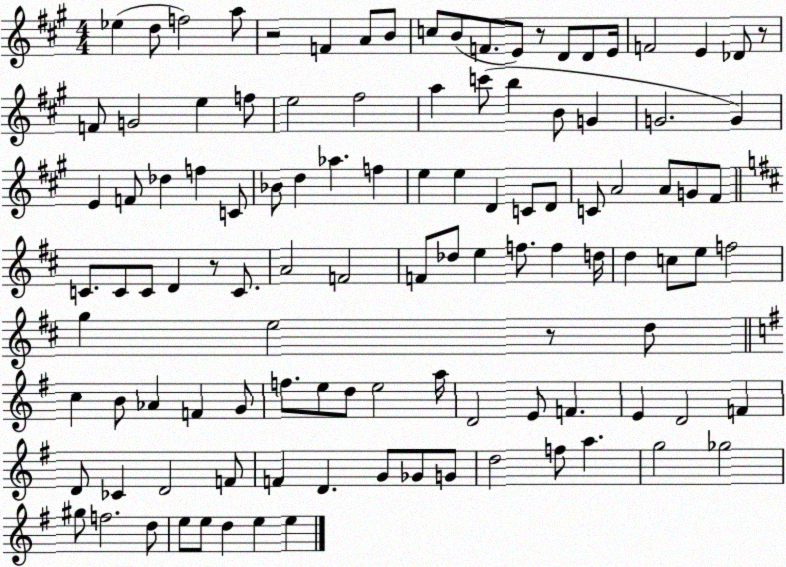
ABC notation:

X:1
T:
M:4/4
L:1/8
K:A
(_e2 d =f4) a | z4 =F2 A B | =c (B =F3/2 E) z D D E/2 | =F4 E2 _D z |
=F =G4 e2 =f | e4 f4 | a2 (=c' b2 B =G2 | =G6 =G2) |
E2 =F _d2 =f2 =C | _B d2 _a3 =f2 | e2 e2 D2 =C D | =C A4 A =G F ||
K:D
=C3/2 =C =C D2 z =C3/2 | A4 =F4 | =F _d e2 =f3/2 =f2 =d/2 | d2 =c e =f4 |
g2 e4 z d ||
K:G
c2 B _A2 =F2 G | =f3/2 e d e4 a/2 | D4 E =F3 | E2 D4 =F2 |
D _C2 D4 =F | =F2 D3 G _G =G | d4 =f a3 | g4 _g4 |
^g =f6 d | e e d2 e2 e2 |]